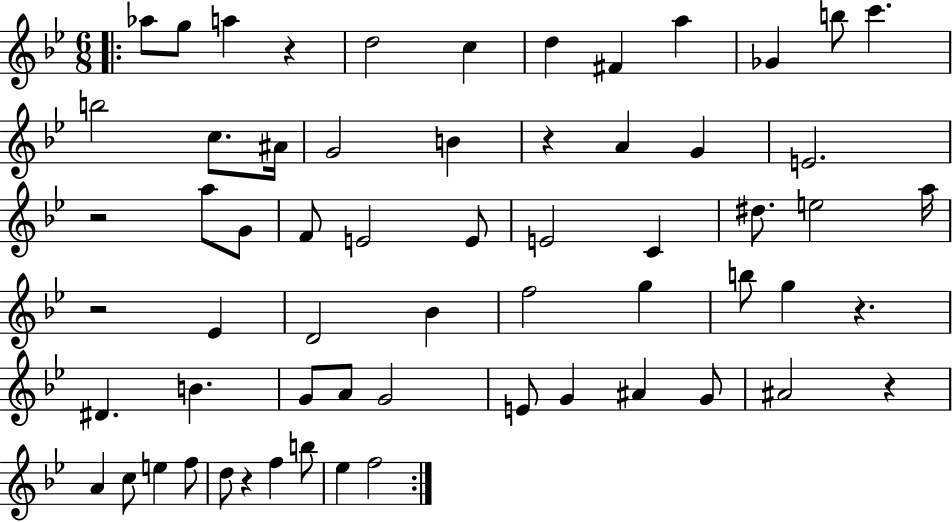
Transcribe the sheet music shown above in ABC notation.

X:1
T:
M:6/8
L:1/8
K:Bb
|: _a g =a2 z2 | d4 c2 | d2 ^F2 a2 | _G2 =b c'3 |
=b4 c3/2 ^A/2 | G4 =B2 | z2 A2 G2 | =E6 |
z4 a G | F =E4 =E | =E4 C2 | ^d3/2 =e4 a/2 |
z4 E2 | D4 B2 | f4 g2 | =b g2 z3 |
^D3 =B3 | G A G4 | =E G2 ^A2 G | ^A4 z2 |
A2 c =e2 f | d z2 f2 =b | e2 f4 :|